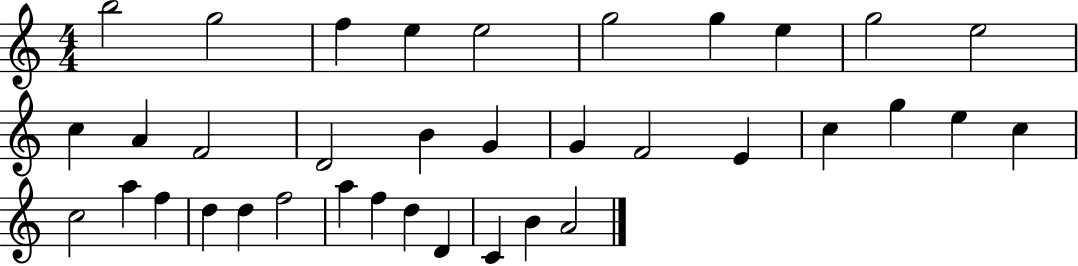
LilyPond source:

{
  \clef treble
  \numericTimeSignature
  \time 4/4
  \key c \major
  b''2 g''2 | f''4 e''4 e''2 | g''2 g''4 e''4 | g''2 e''2 | \break c''4 a'4 f'2 | d'2 b'4 g'4 | g'4 f'2 e'4 | c''4 g''4 e''4 c''4 | \break c''2 a''4 f''4 | d''4 d''4 f''2 | a''4 f''4 d''4 d'4 | c'4 b'4 a'2 | \break \bar "|."
}